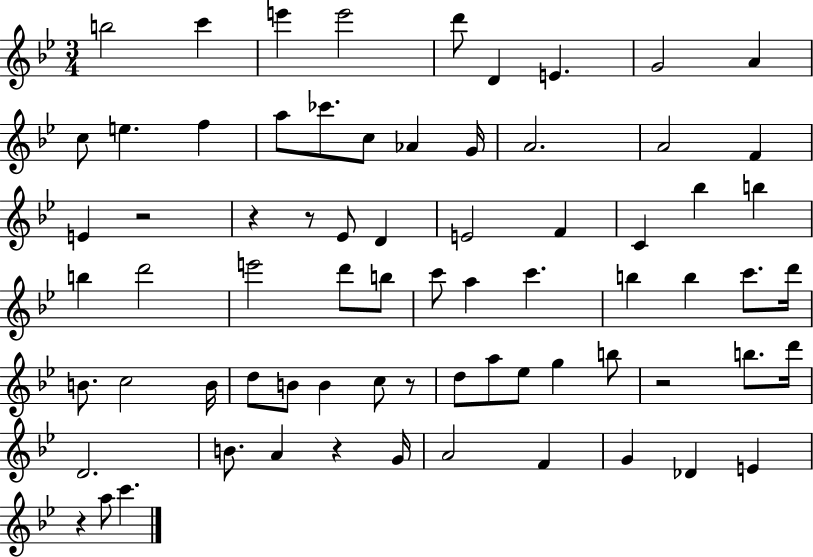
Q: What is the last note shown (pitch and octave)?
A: C6